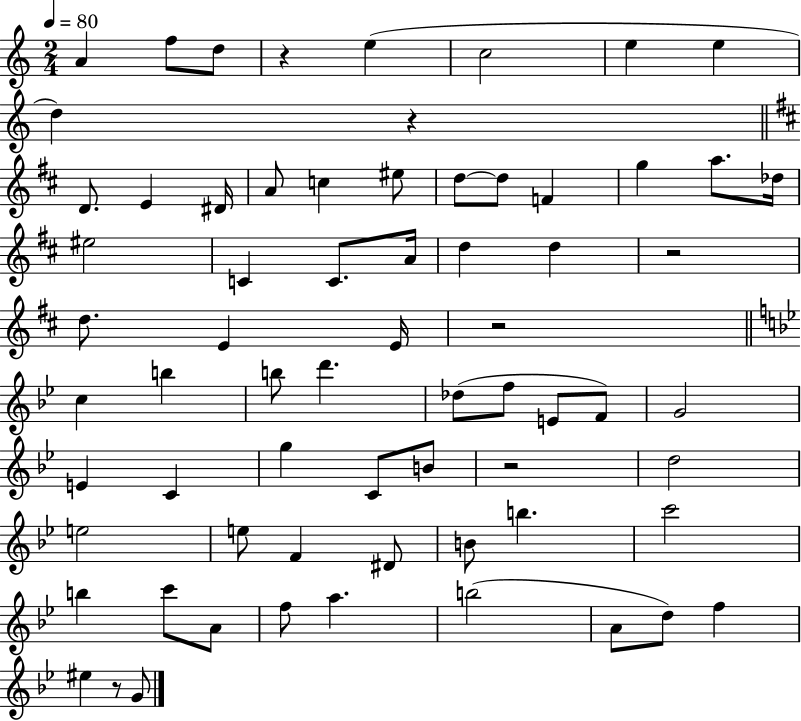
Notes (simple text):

A4/q F5/e D5/e R/q E5/q C5/h E5/q E5/q D5/q R/q D4/e. E4/q D#4/s A4/e C5/q E#5/e D5/e D5/e F4/q G5/q A5/e. Db5/s E#5/h C4/q C4/e. A4/s D5/q D5/q R/h D5/e. E4/q E4/s R/h C5/q B5/q B5/e D6/q. Db5/e F5/e E4/e F4/e G4/h E4/q C4/q G5/q C4/e B4/e R/h D5/h E5/h E5/e F4/q D#4/e B4/e B5/q. C6/h B5/q C6/e A4/e F5/e A5/q. B5/h A4/e D5/e F5/q E#5/q R/e G4/e